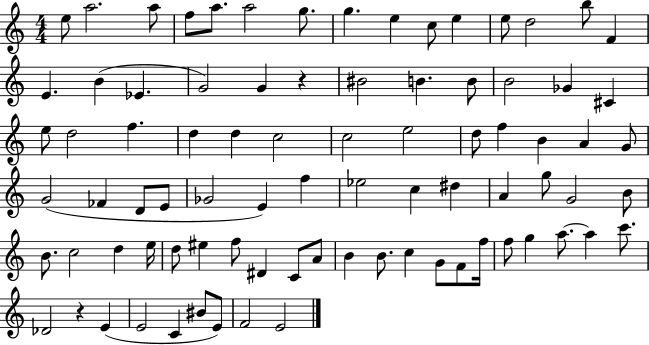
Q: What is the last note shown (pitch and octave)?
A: E4